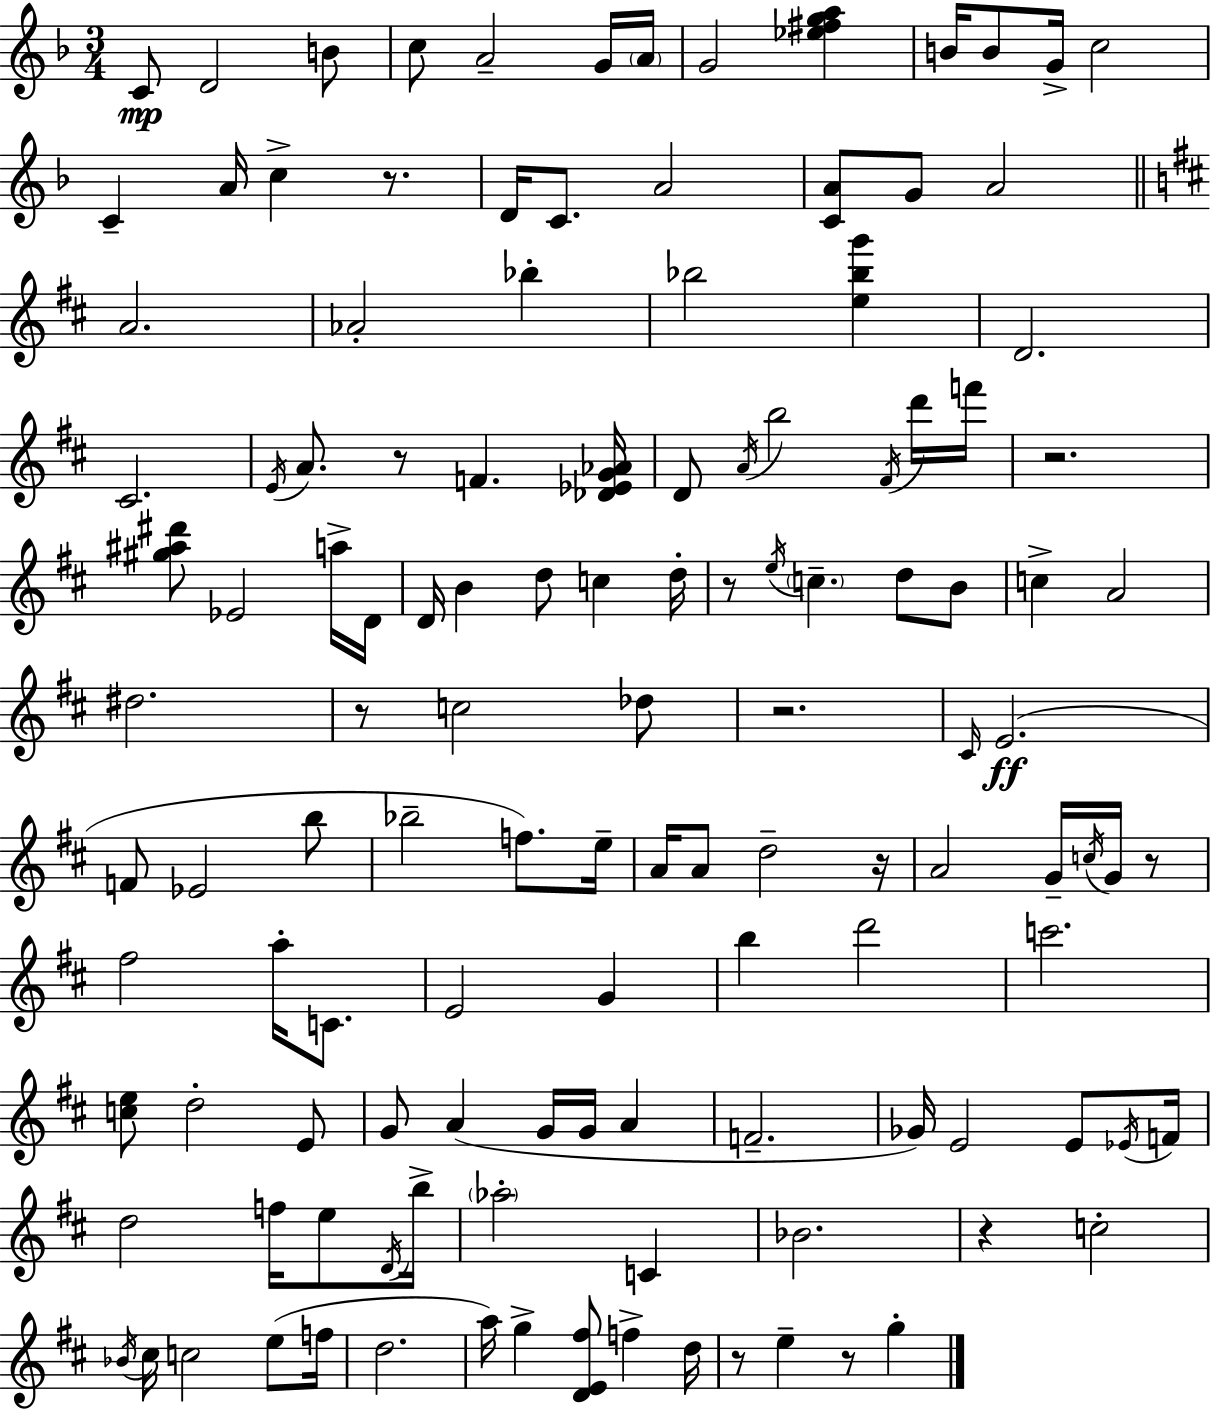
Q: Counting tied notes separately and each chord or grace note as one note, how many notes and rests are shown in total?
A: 127